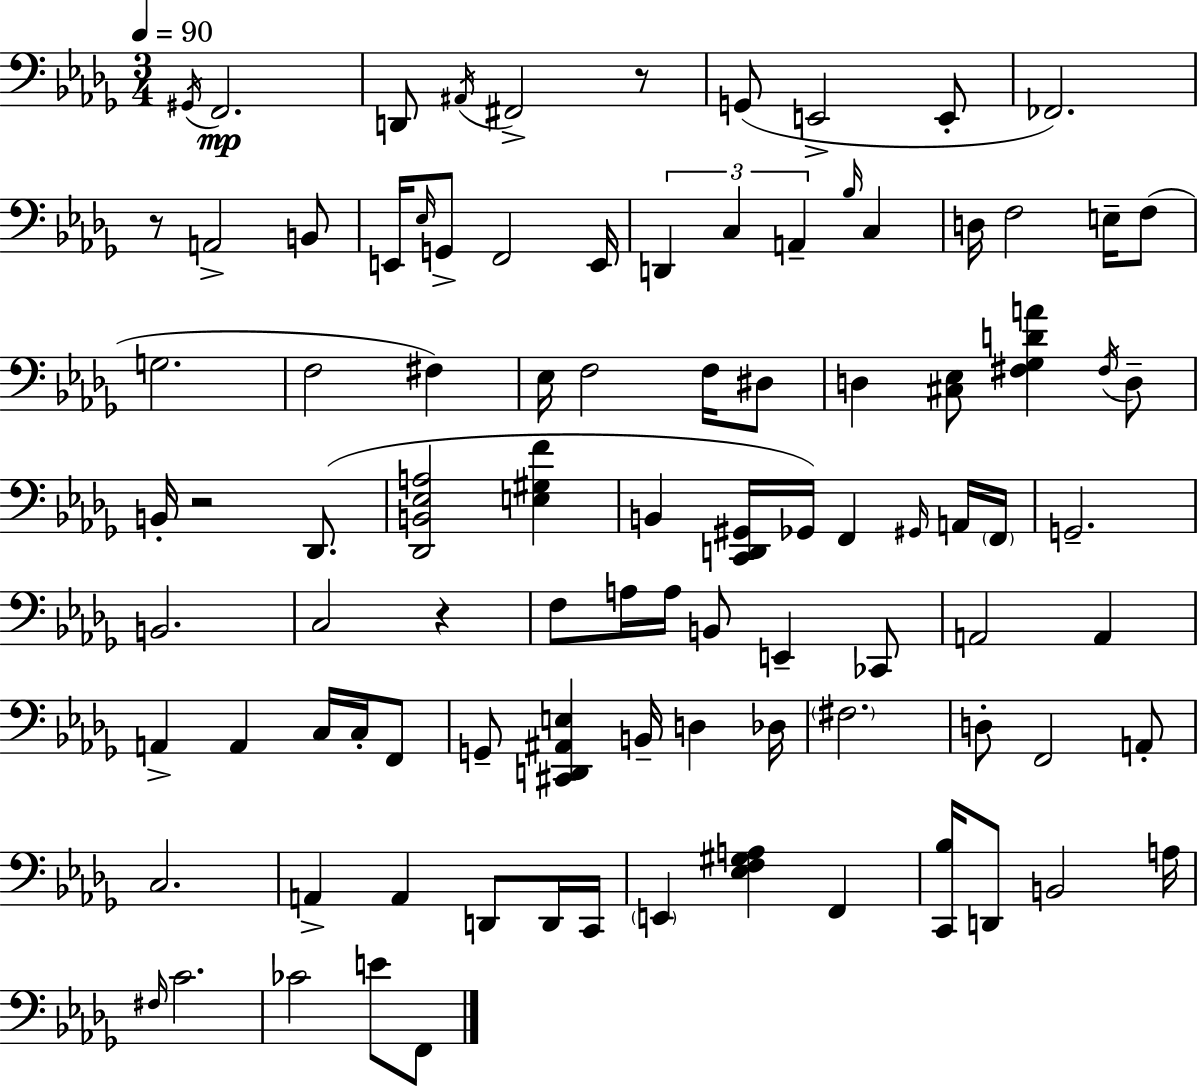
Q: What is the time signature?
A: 3/4